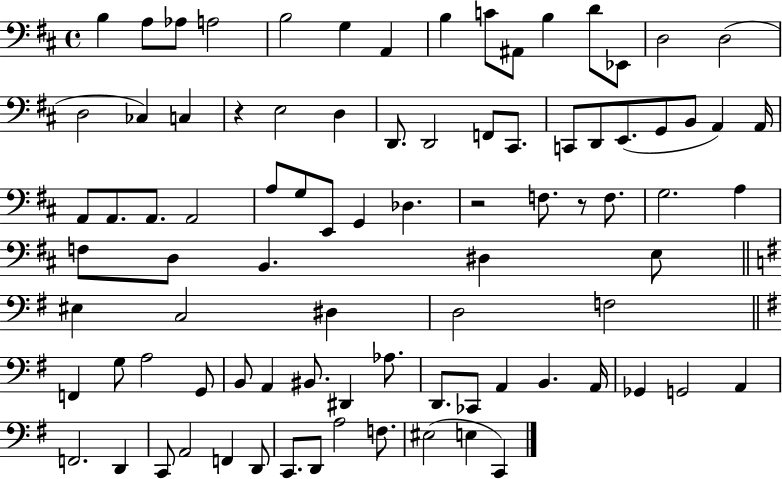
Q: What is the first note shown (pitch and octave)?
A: B3